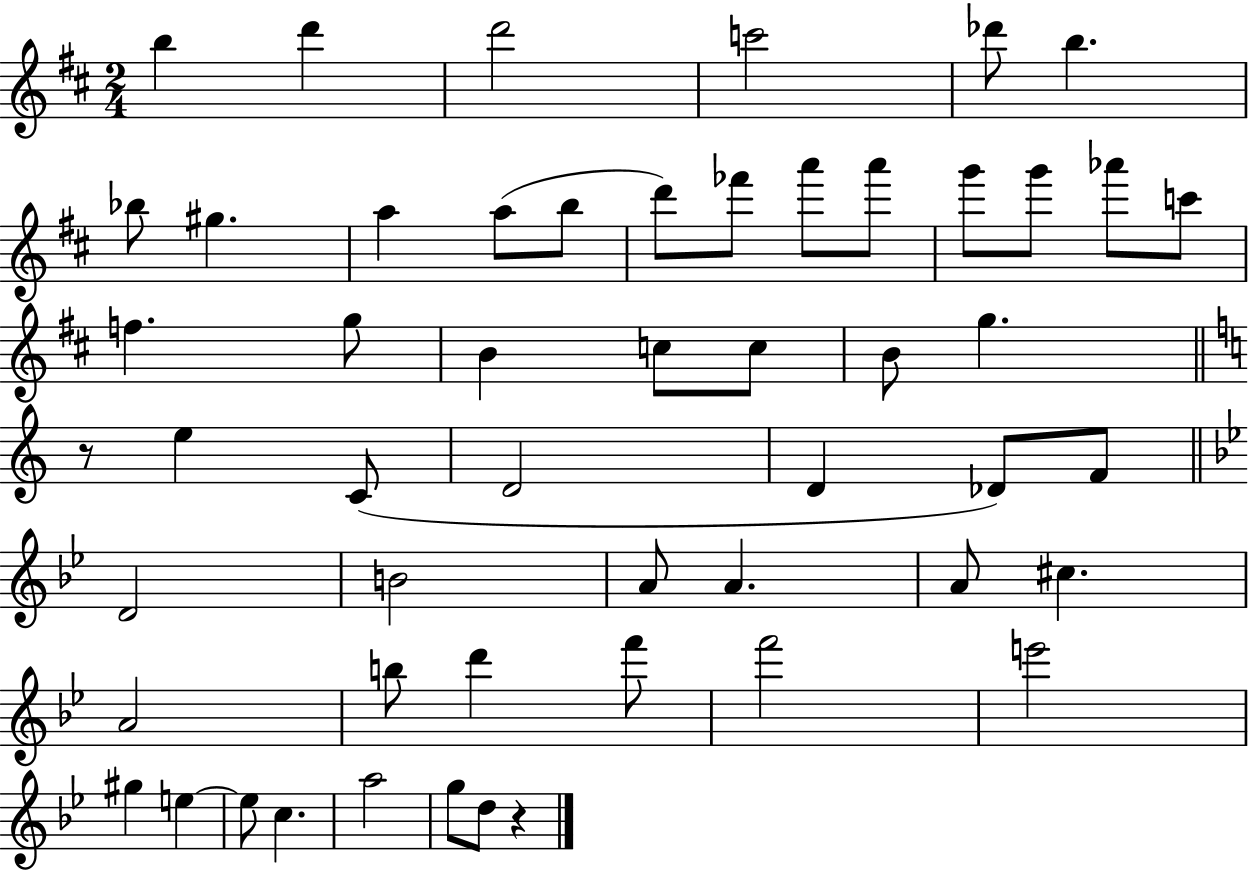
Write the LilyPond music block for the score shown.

{
  \clef treble
  \numericTimeSignature
  \time 2/4
  \key d \major
  b''4 d'''4 | d'''2 | c'''2 | des'''8 b''4. | \break bes''8 gis''4. | a''4 a''8( b''8 | d'''8) fes'''8 a'''8 a'''8 | g'''8 g'''8 aes'''8 c'''8 | \break f''4. g''8 | b'4 c''8 c''8 | b'8 g''4. | \bar "||" \break \key a \minor r8 e''4 c'8( | d'2 | d'4 des'8) f'8 | \bar "||" \break \key g \minor d'2 | b'2 | a'8 a'4. | a'8 cis''4. | \break a'2 | b''8 d'''4 f'''8 | f'''2 | e'''2 | \break gis''4 e''4~ | e''8 c''4. | a''2 | g''8 d''8 r4 | \break \bar "|."
}